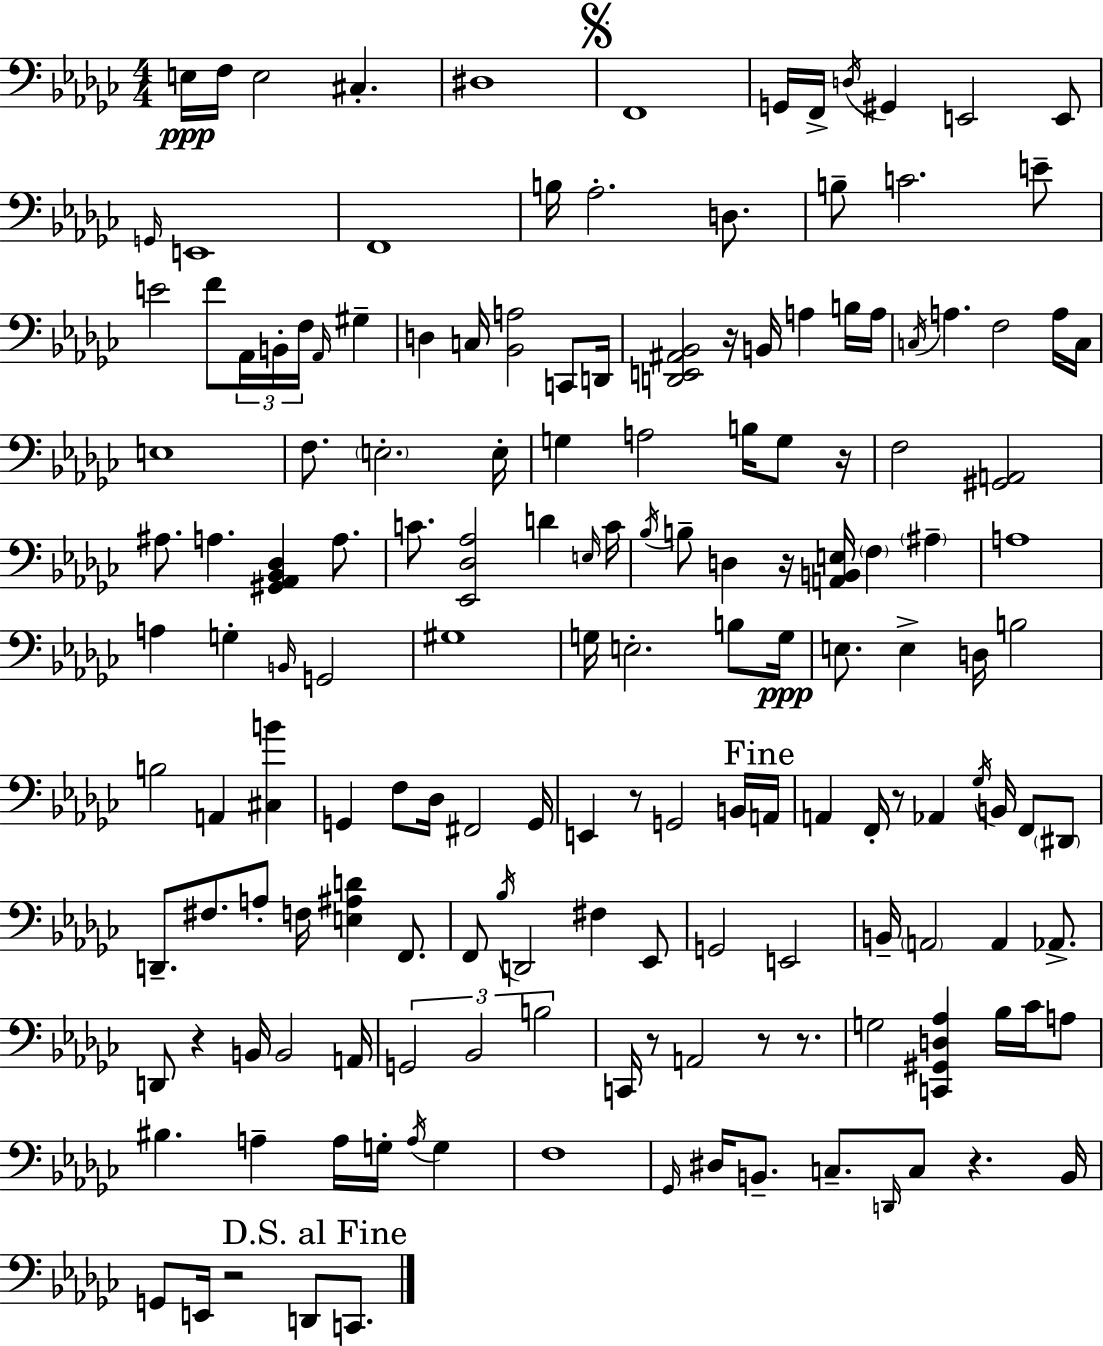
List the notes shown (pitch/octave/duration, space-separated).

E3/s F3/s E3/h C#3/q. D#3/w F2/w G2/s F2/s {D3/s} G#2/q E2/h E2/e {G2/s} E2/w F2/w B3/s Ab3/h. D3/e. B3/e C4/h. E4/e E4/h F4/e 3(Ab2/s B2/s F3/s) {Ab2/s} G#3/q D3/q C3/s [Bb2,A3]/h C2/e D2/s [D2,E2,A#2,Bb2]/h R/s B2/s A3/q B3/s A3/s {C3/s} A3/q. F3/h A3/s C3/s E3/w F3/e. E3/h. E3/s G3/q A3/h B3/s G3/e R/s F3/h [G#2,A2]/h A#3/e. A3/q. [G#2,Ab2,Bb2,Db3]/q A3/e. C4/e. [Eb2,Db3,Ab3]/h D4/q {E3/s} C4/s {Bb3/s} B3/e D3/q R/s [A2,B2,E3]/s F3/q A#3/q A3/w A3/q G3/q {B2/s} G2/h G#3/w G3/s E3/h. B3/e G3/s E3/e. E3/q D3/s B3/h B3/h A2/q [C#3,B4]/q G2/q F3/e Db3/s F#2/h G2/s E2/q R/e G2/h B2/s A2/s A2/q F2/s R/e Ab2/q {Gb3/s} B2/s F2/e D#2/e D2/e. F#3/e. A3/e F3/s [E3,A#3,D4]/q F2/e. F2/e {Bb3/s} D2/h F#3/q Eb2/e G2/h E2/h B2/s A2/h A2/q Ab2/e. D2/e R/q B2/s B2/h A2/s 3(G2/h Bb2/h B3/h) C2/s R/e A2/h R/e R/e. G3/h [C2,G#2,D3,Ab3]/q Bb3/s Cb4/s A3/e B#3/q. A3/q A3/s G3/s {A3/s} G3/q F3/w {Gb2/s} D#3/s B2/e. C3/e. {D2/s} C3/e R/q. B2/s G2/e E2/s R/h D2/e C2/e.